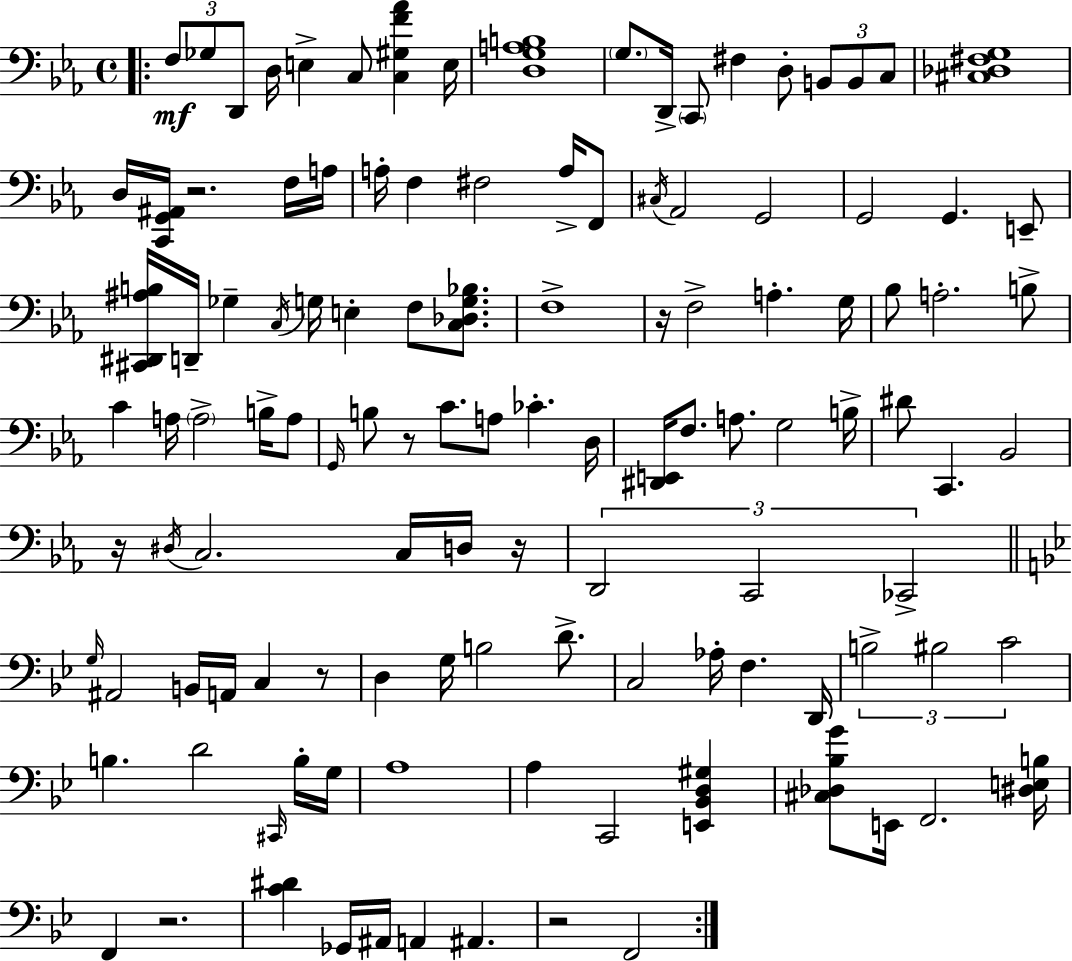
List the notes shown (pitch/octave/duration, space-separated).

3(F3/e Gb3/e D2/e) D3/s E3/q C3/e [C3,G#3,F4,Ab4]/q E3/s [D3,G3,A3,B3]/w G3/e. D2/s C2/e F#3/q D3/e 3(B2/e B2/e C3/e) [C#3,Db3,F#3,G3]/w D3/s [C2,G2,A#2]/s R/h. F3/s A3/s A3/s F3/q F#3/h A3/s F2/e {C#3/s} Ab2/h G2/h G2/h G2/q. E2/e [C#2,D#2,A#3,B3]/s D2/s Gb3/q {C3/s} G3/s E3/q F3/e [C3,Db3,G3,Bb3]/e. F3/w R/s F3/h A3/q. G3/s Bb3/e A3/h. B3/e C4/q A3/s A3/h B3/s A3/e {G2/s} B3/e R/e C4/e. A3/e Cb4/q. D3/s [D#2,E2]/s F3/e. A3/e. G3/h B3/s D#4/e C2/q. Bb2/h R/s {D#3/s} C3/h. C3/s D3/s R/s 3(D2/h C2/h Cb2/h) {G3/s} A#2/h B2/s A2/s C3/q R/e D3/q G3/s B3/h D4/e. C3/h Ab3/s F3/q. D2/s 3(B3/h B#3/h C4/h) B3/q. D4/h {C#2/s} B3/s G3/s A3/w A3/q C2/h [E2,Bb2,D3,G#3]/q [C#3,Db3,Bb3,G4]/e E2/s F2/h. [D#3,E3,B3]/s F2/q R/h. [C4,D#4]/q Gb2/s A#2/s A2/q A#2/q. R/h F2/h